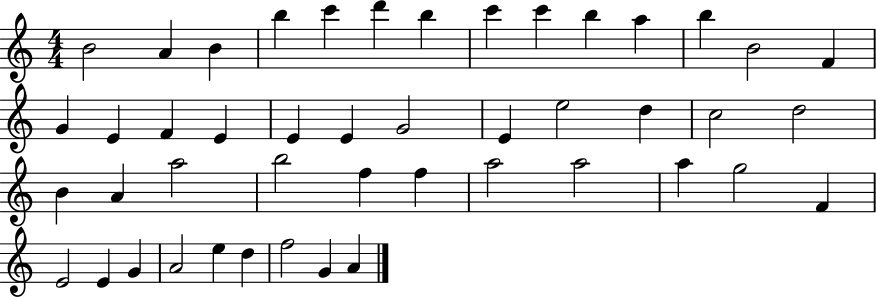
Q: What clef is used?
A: treble